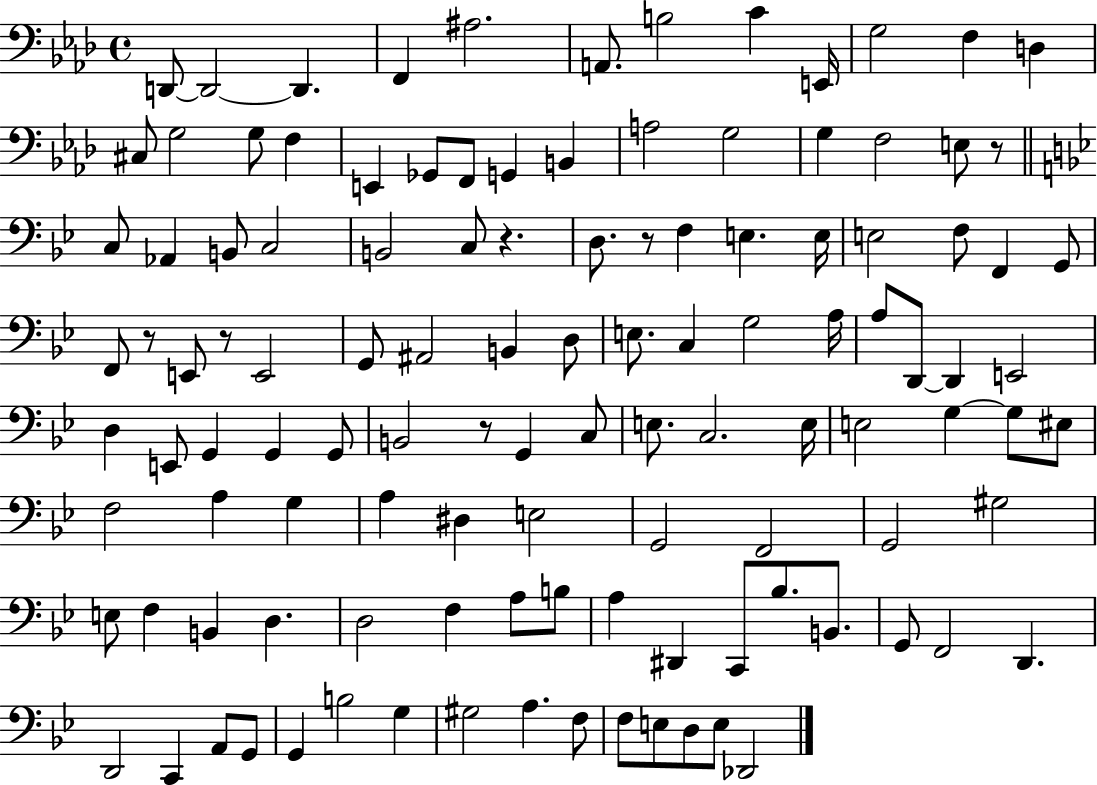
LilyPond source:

{
  \clef bass
  \time 4/4
  \defaultTimeSignature
  \key aes \major
  d,8~ d,2~ d,4. | f,4 ais2. | a,8. b2 c'4 e,16 | g2 f4 d4 | \break cis8 g2 g8 f4 | e,4 ges,8 f,8 g,4 b,4 | a2 g2 | g4 f2 e8 r8 | \break \bar "||" \break \key g \minor c8 aes,4 b,8 c2 | b,2 c8 r4. | d8. r8 f4 e4. e16 | e2 f8 f,4 g,8 | \break f,8 r8 e,8 r8 e,2 | g,8 ais,2 b,4 d8 | e8. c4 g2 a16 | a8 d,8~ d,4 e,2 | \break d4 e,8 g,4 g,4 g,8 | b,2 r8 g,4 c8 | e8. c2. e16 | e2 g4~ g8 eis8 | \break f2 a4 g4 | a4 dis4 e2 | g,2 f,2 | g,2 gis2 | \break e8 f4 b,4 d4. | d2 f4 a8 b8 | a4 dis,4 c,8 bes8. b,8. | g,8 f,2 d,4. | \break d,2 c,4 a,8 g,8 | g,4 b2 g4 | gis2 a4. f8 | f8 e8 d8 e8 des,2 | \break \bar "|."
}